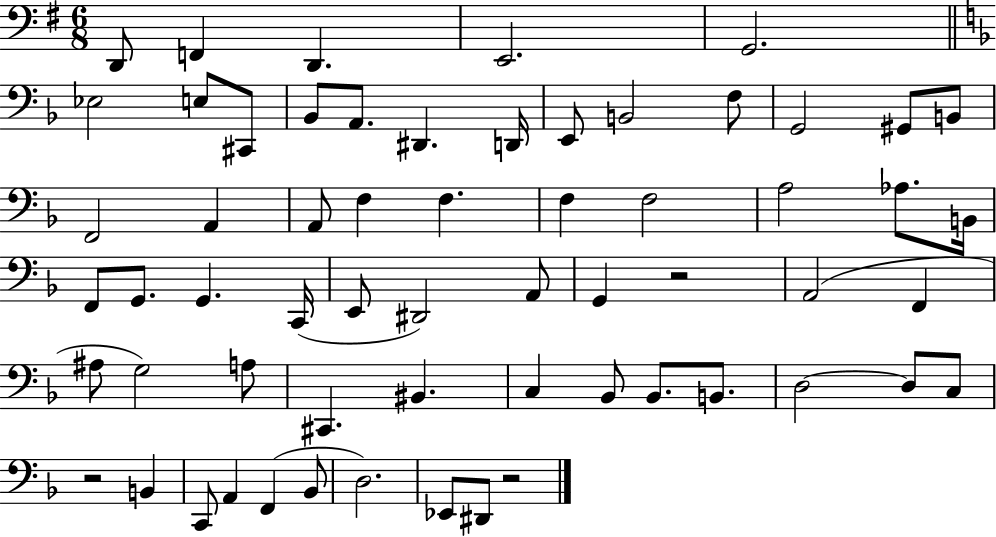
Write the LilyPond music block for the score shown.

{
  \clef bass
  \numericTimeSignature
  \time 6/8
  \key g \major
  d,8 f,4 d,4. | e,2. | g,2. | \bar "||" \break \key f \major ees2 e8 cis,8 | bes,8 a,8. dis,4. d,16 | e,8 b,2 f8 | g,2 gis,8 b,8 | \break f,2 a,4 | a,8 f4 f4. | f4 f2 | a2 aes8. b,16 | \break f,8 g,8. g,4. c,16( | e,8 dis,2) a,8 | g,4 r2 | a,2( f,4 | \break ais8 g2) a8 | cis,4. bis,4. | c4 bes,8 bes,8. b,8. | d2~ d8 c8 | \break r2 b,4 | c,8 a,4 f,4( bes,8 | d2.) | ees,8 dis,8 r2 | \break \bar "|."
}